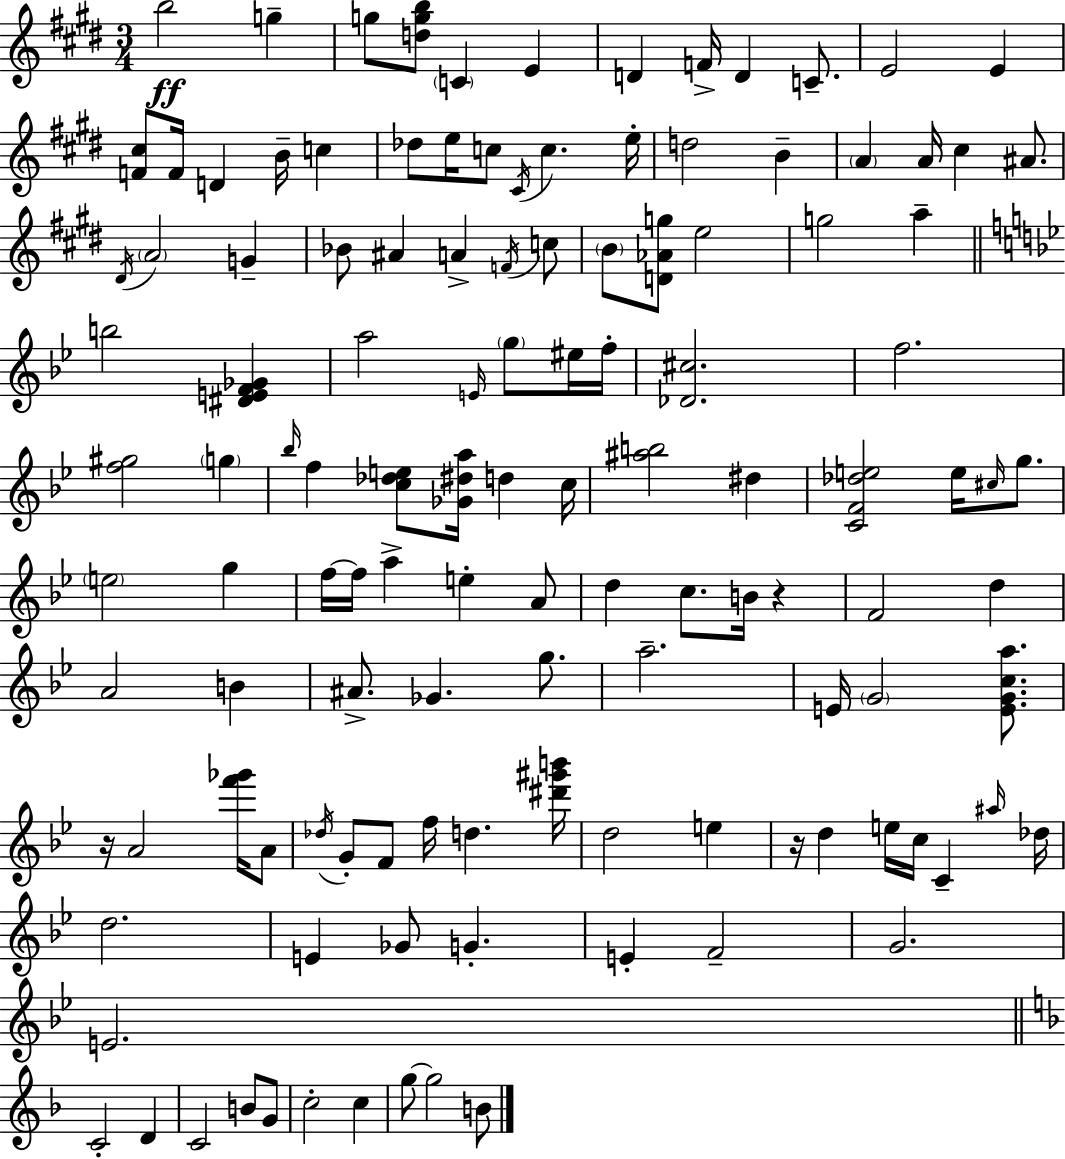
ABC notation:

X:1
T:
M:3/4
L:1/8
K:E
!ff!b4 !tenuto!=g2 | =g [=d=gb] =C2 E2 | =D2 !accent!=F/2 =D2 !tenuto!=C3/2 | E4 E2 |
[=Fc] =F/2 =D2 !tenuto!B/2 =c2 | _d e/2 =c {/^C/2} =c3 .e/2 | =d4 !tenuto!B2 | A2 A/2 c2 ^A3/2 |
{/D/2} A4 !tenuto!=G2 | _B ^A2 !accent!=A2 {/=F/2} =c | B [=D_A=g] e4 | =g4 !tenuto!a2 ||
K:Bb
=b4 [^D=EF_G]2 | a4 {=E/2} g ^e/2 .f/2 | [_D^c]6 | f6 |
[f^g]4 =g2 | {b/2} f2 [c_d=e] [_G^da]/2 =d2 c/2 | [^a=b]4 ^d2 | [CF_d=e]4 =e/2 {^c/2} g3/2 |
=e4 g2 | f/2- f/2 !accent!a2 .=e2 A | d2 c3/2 =B/2 z2 | F4 d2 |
A4 =B2 | !accent!^A3/2 _G3 =g3/2 | !tenuto!a6 | =E/2 G4 [=EGca]3/2 |
z/2 A4 [f'_g']/2 A | {/_d/2} .G F f/2 =d3 [^d'^g'=b']/2 | d4 =e2 | z/2 d2 =e/2 c/2 !tenuto!C2 {^a/2} _d/2 |
d6 | =E2 _G .=G3 | .=E2 !tenuto!F4 | G6 |
=E6 ||
K:F
.C4 D2 | C4 =B G | .c4 c2 | g- g4 =B |]